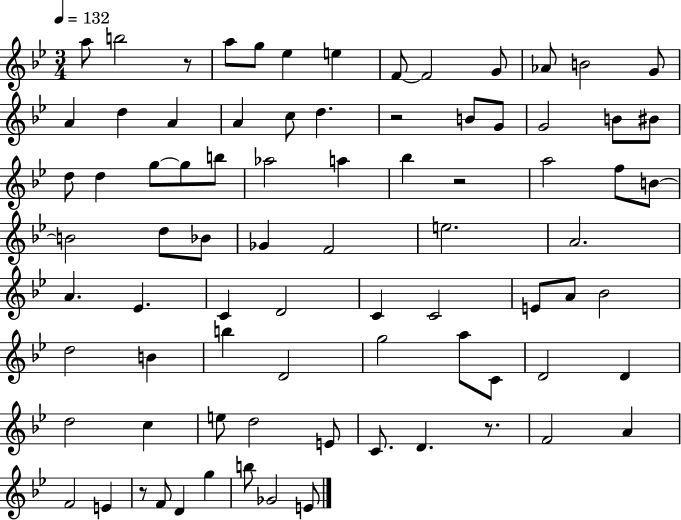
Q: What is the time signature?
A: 3/4